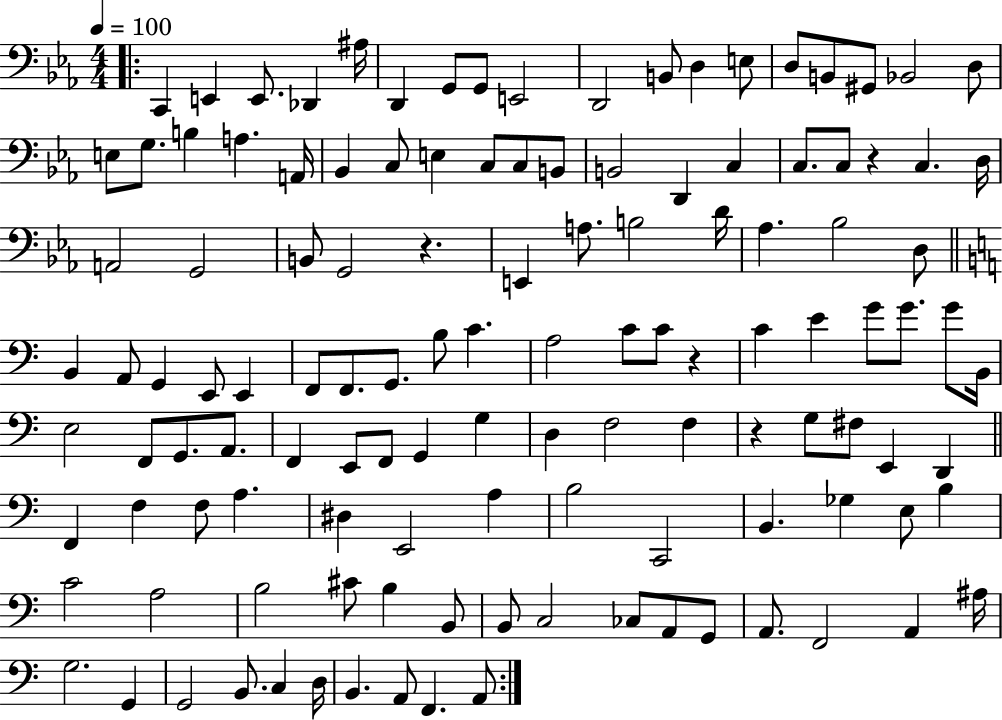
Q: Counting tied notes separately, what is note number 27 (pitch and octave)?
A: C3